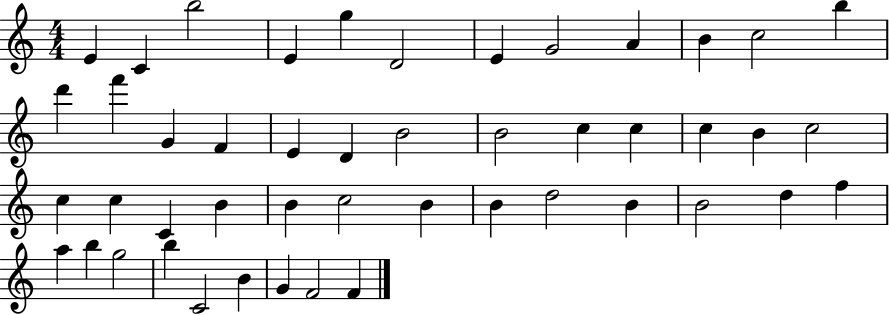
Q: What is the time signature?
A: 4/4